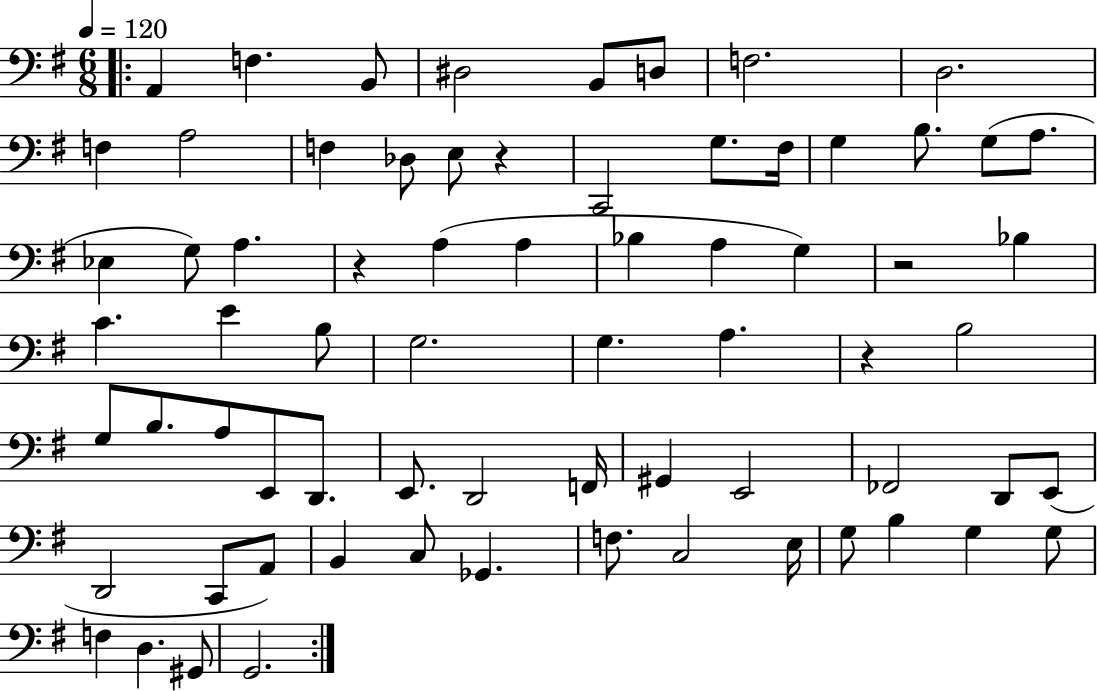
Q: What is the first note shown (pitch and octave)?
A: A2